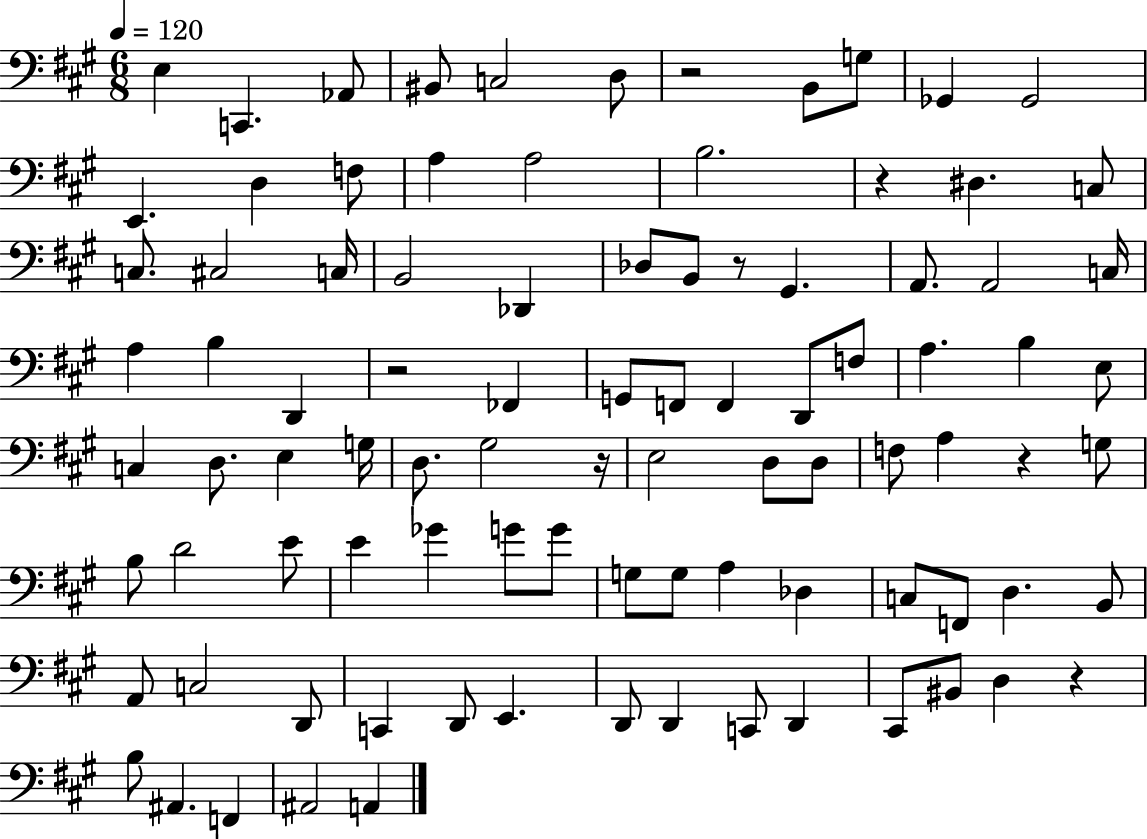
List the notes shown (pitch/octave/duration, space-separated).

E3/q C2/q. Ab2/e B#2/e C3/h D3/e R/h B2/e G3/e Gb2/q Gb2/h E2/q. D3/q F3/e A3/q A3/h B3/h. R/q D#3/q. C3/e C3/e. C#3/h C3/s B2/h Db2/q Db3/e B2/e R/e G#2/q. A2/e. A2/h C3/s A3/q B3/q D2/q R/h Fb2/q G2/e F2/e F2/q D2/e F3/e A3/q. B3/q E3/e C3/q D3/e. E3/q G3/s D3/e. G#3/h R/s E3/h D3/e D3/e F3/e A3/q R/q G3/e B3/e D4/h E4/e E4/q Gb4/q G4/e G4/e G3/e G3/e A3/q Db3/q C3/e F2/e D3/q. B2/e A2/e C3/h D2/e C2/q D2/e E2/q. D2/e D2/q C2/e D2/q C#2/e B#2/e D3/q R/q B3/e A#2/q. F2/q A#2/h A2/q